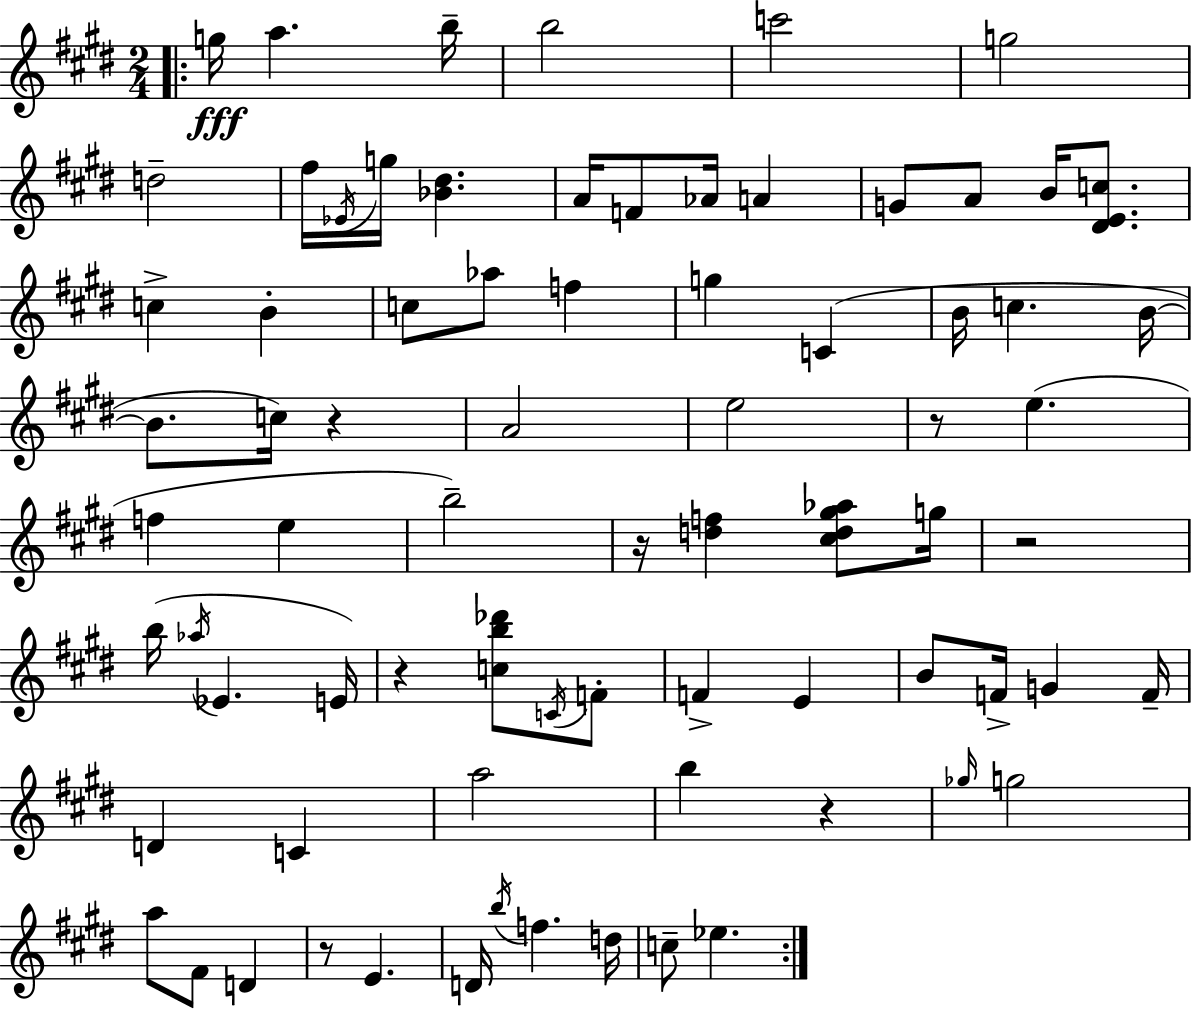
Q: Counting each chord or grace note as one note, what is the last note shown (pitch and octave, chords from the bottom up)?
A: Eb5